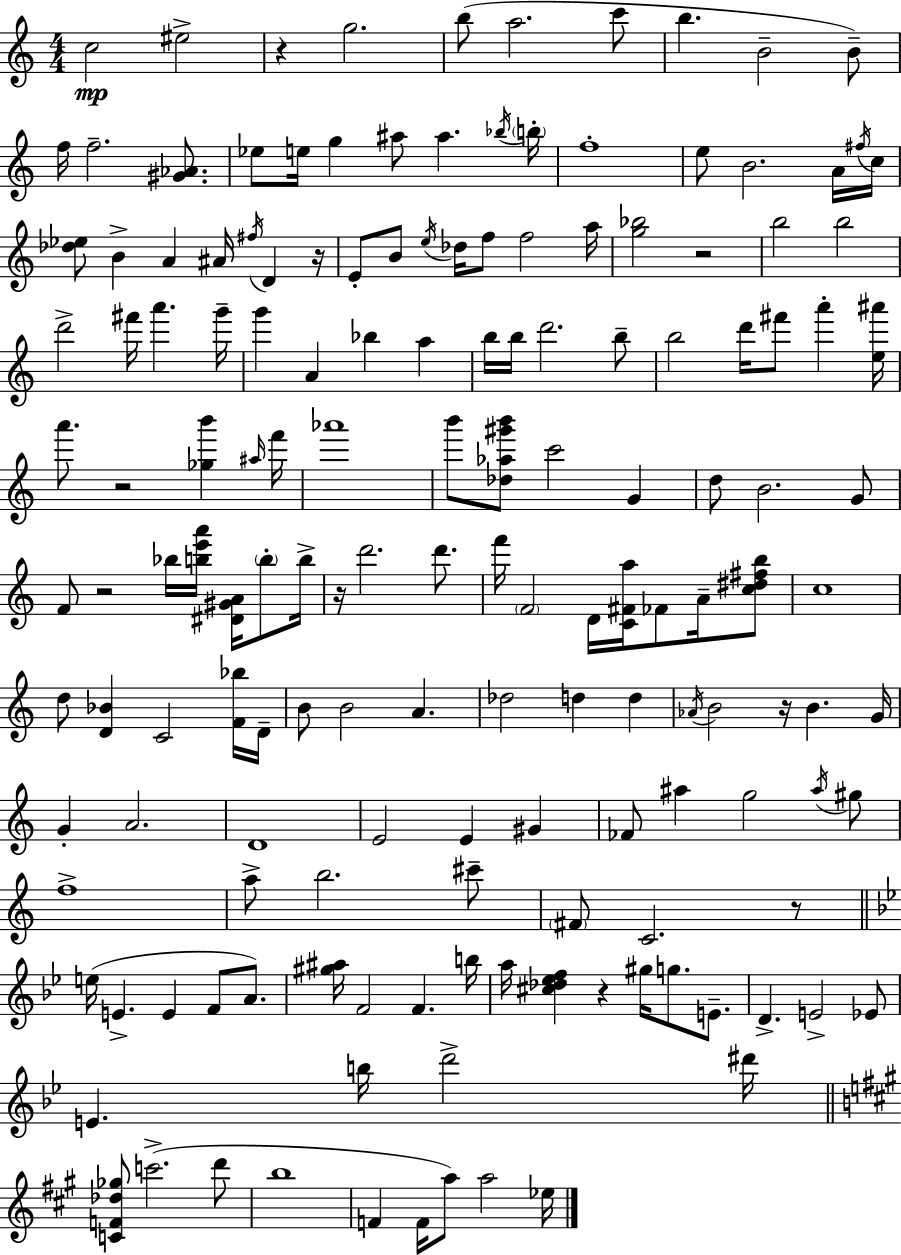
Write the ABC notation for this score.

X:1
T:
M:4/4
L:1/8
K:Am
!mp!c4 !accent!^e4 | z2 g6 | (b a6 c' | b3 !tenuto!B4 !tenuto!B) |
f/2 !tenuto!f6 [^G_A]3/2 | _e =e/2 g2 ^a ^a3 {/_b/2} .=b/2 | .f8 | e B6 A/2 {/^f/2} c/2 |
[_d_e] !accent!B2 A2 ^A/2 {/^f/2} =D2 z/2 | .E B {/e/2} _d/2 f f4 a/2 | [g_b]4 z4 | b4 b4 |
!accent!d'4 ^f'/2 a'3 !tenuto!g'/2 | g'2 A2 _b2 a2 | b/2 b/2 d'6 !tenuto!b | b4 d'/2 ^f' .a'2 [e^a']/2 |
a'3/2 z4 [_gb']2 {^a/2} f'/2 | _a'8 | b' [_d_a^g'b'] c'4 =G2 | d B6 G |
F z4 _b/2 [=be'a']/2 [^D^GA]/2 .=b !accent!=b/2 | z/2 d'6 d'3/2 | f'/2 F4 D/2 [C^Fa]/2 _F !tenuto!A/2 [c^d^fb] | c8 |
d [D_B]2 C4 [F_b]/2 !tenuto!D/2 | B B4 A3 | _d4 =d2 =d2 | {/_A/2} B4 z/2 B3 G/2 |
.G2 A6 | D8 | E4 E2 ^G2 | _F ^a2 g4 {/^a/2} ^g |
!accent!f8 | !accent!a b6 !tenuto!^c' | ^F C6 z ||
K:Gm
(=e/2 !accent!=E3 =E2 F A3/2) | [^g^a]/2 F4 F3 =b/2 | a/2 [^c_def]2 z2 ^g/2 =g3/2 !tenuto!=E3/2 | !accent!D3 !accent!=E4 _E |
=E3 =b/2 !accent!d'4 ^d'/2 ||
K:A
[=C=F_d_g] (!accent!=c'6 =d' | b8 | =F2 =F/2 a) a4 _e/2 |]